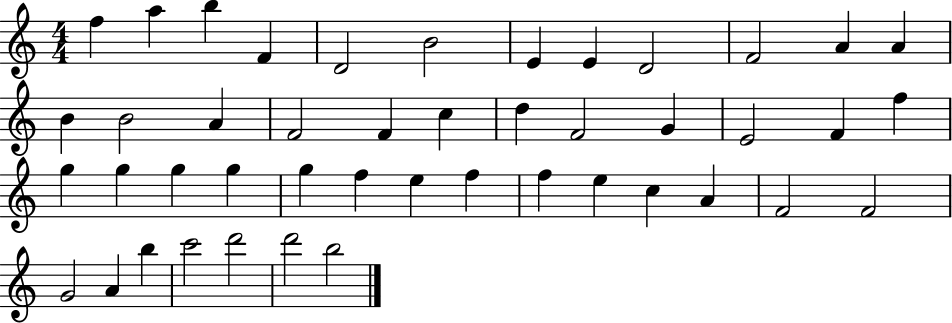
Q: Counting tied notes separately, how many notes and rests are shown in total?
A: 45